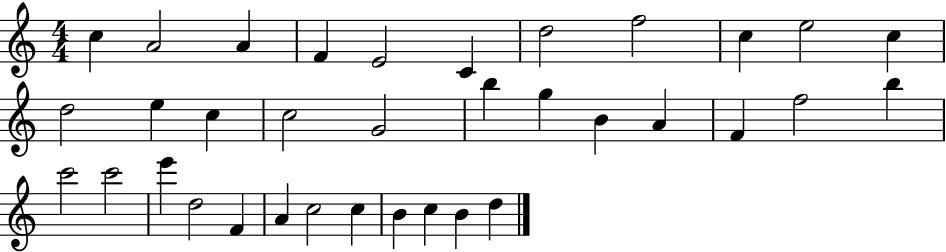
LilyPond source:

{
  \clef treble
  \numericTimeSignature
  \time 4/4
  \key c \major
  c''4 a'2 a'4 | f'4 e'2 c'4 | d''2 f''2 | c''4 e''2 c''4 | \break d''2 e''4 c''4 | c''2 g'2 | b''4 g''4 b'4 a'4 | f'4 f''2 b''4 | \break c'''2 c'''2 | e'''4 d''2 f'4 | a'4 c''2 c''4 | b'4 c''4 b'4 d''4 | \break \bar "|."
}